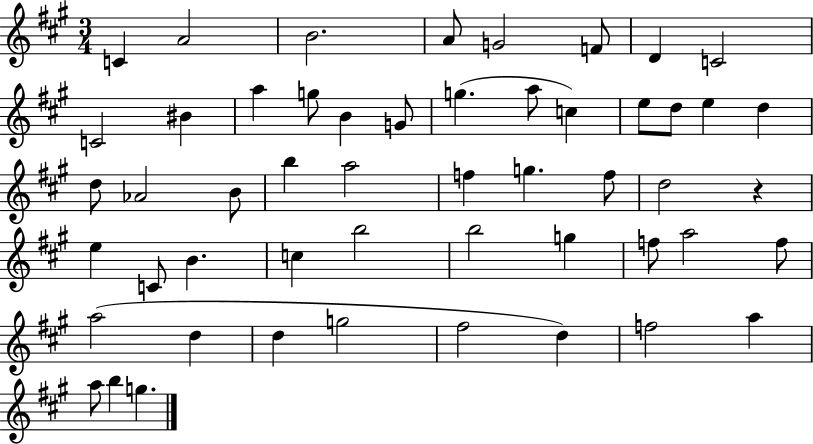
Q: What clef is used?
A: treble